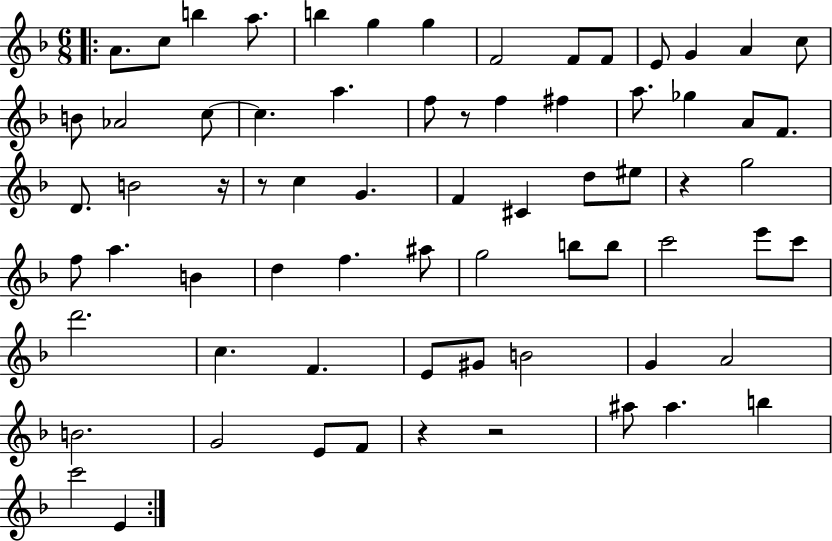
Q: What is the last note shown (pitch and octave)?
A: E4